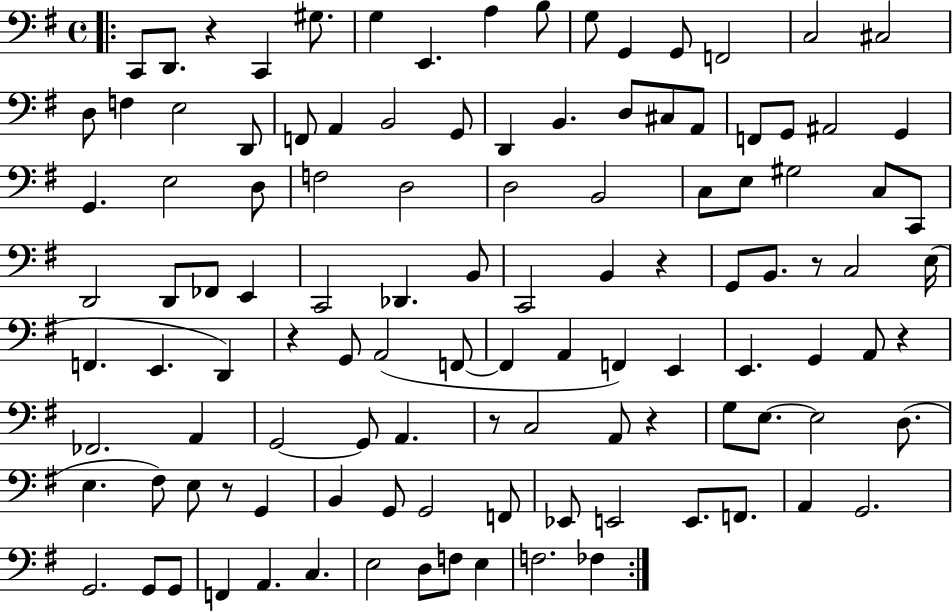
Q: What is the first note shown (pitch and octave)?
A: C2